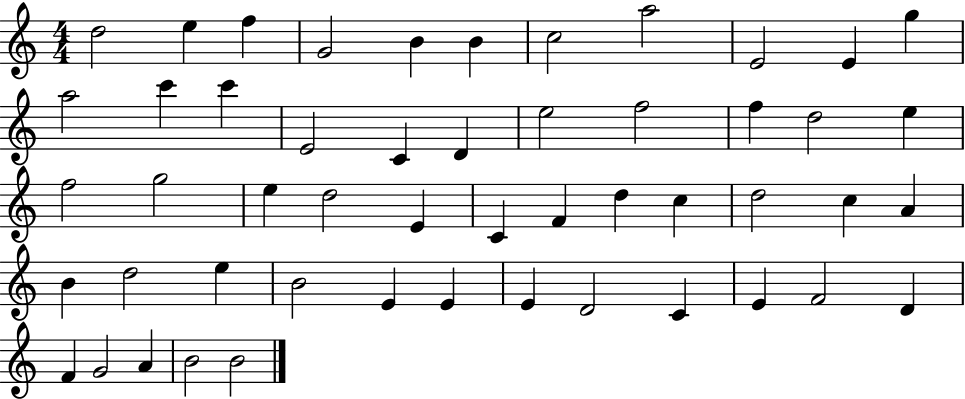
D5/h E5/q F5/q G4/h B4/q B4/q C5/h A5/h E4/h E4/q G5/q A5/h C6/q C6/q E4/h C4/q D4/q E5/h F5/h F5/q D5/h E5/q F5/h G5/h E5/q D5/h E4/q C4/q F4/q D5/q C5/q D5/h C5/q A4/q B4/q D5/h E5/q B4/h E4/q E4/q E4/q D4/h C4/q E4/q F4/h D4/q F4/q G4/h A4/q B4/h B4/h